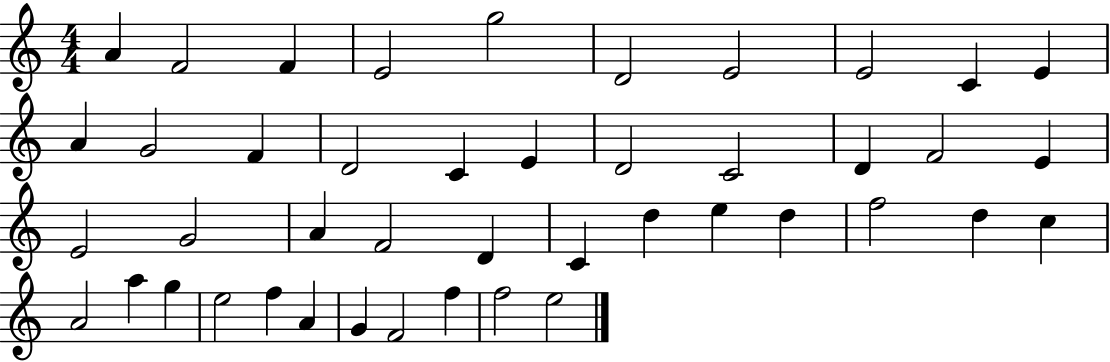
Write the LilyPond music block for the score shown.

{
  \clef treble
  \numericTimeSignature
  \time 4/4
  \key c \major
  a'4 f'2 f'4 | e'2 g''2 | d'2 e'2 | e'2 c'4 e'4 | \break a'4 g'2 f'4 | d'2 c'4 e'4 | d'2 c'2 | d'4 f'2 e'4 | \break e'2 g'2 | a'4 f'2 d'4 | c'4 d''4 e''4 d''4 | f''2 d''4 c''4 | \break a'2 a''4 g''4 | e''2 f''4 a'4 | g'4 f'2 f''4 | f''2 e''2 | \break \bar "|."
}